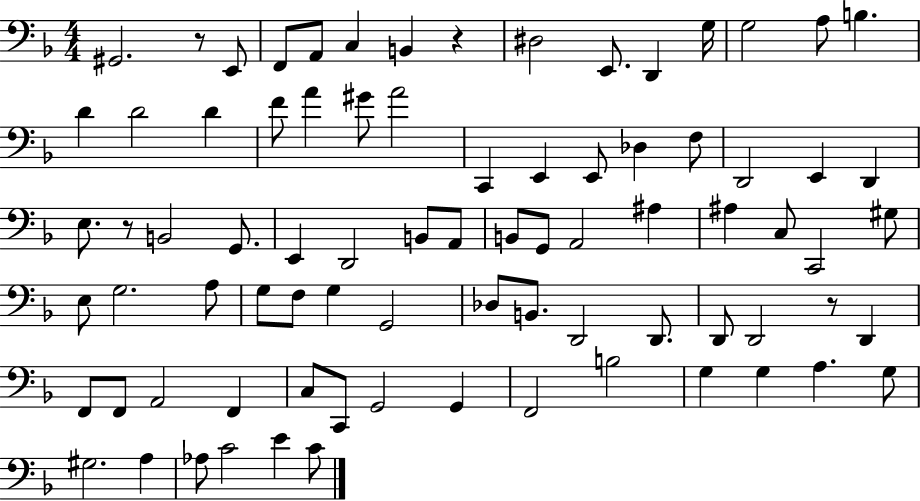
X:1
T:
M:4/4
L:1/8
K:F clef=bass
^G,,6 z E,, | F,, A,, C,2 =B,,2 z2 | ^D,4 E,,3/2 =D,,2 G,/2 | G,4 A, =B,3 |
D2 D4 D2 | F A2 ^G A4 | C,,2 E,,2 E,, _D,2 F, | D,,4 E,,2 D,,2 |
E,3/2 z =B,,4 G,,3/2 | E,,2 D,,4 =B,, A,, | =B,, G,, A,,4 ^A,2 | ^A,2 C, C,,4 ^G, |
E, G,6 A, | G, F, G,2 G,,4 | _D, =B,,3/2 =D,,4 =D,,3/2 | D,, D,,4 z D,,2 |
F,, F,, A,,4 F,,2 | C, C,, G,,4 G,,2 | F,,4 =B,4 | G,2 G,2 A,3 G, |
^G,6 A,2 | _A, C4 E2 C |]